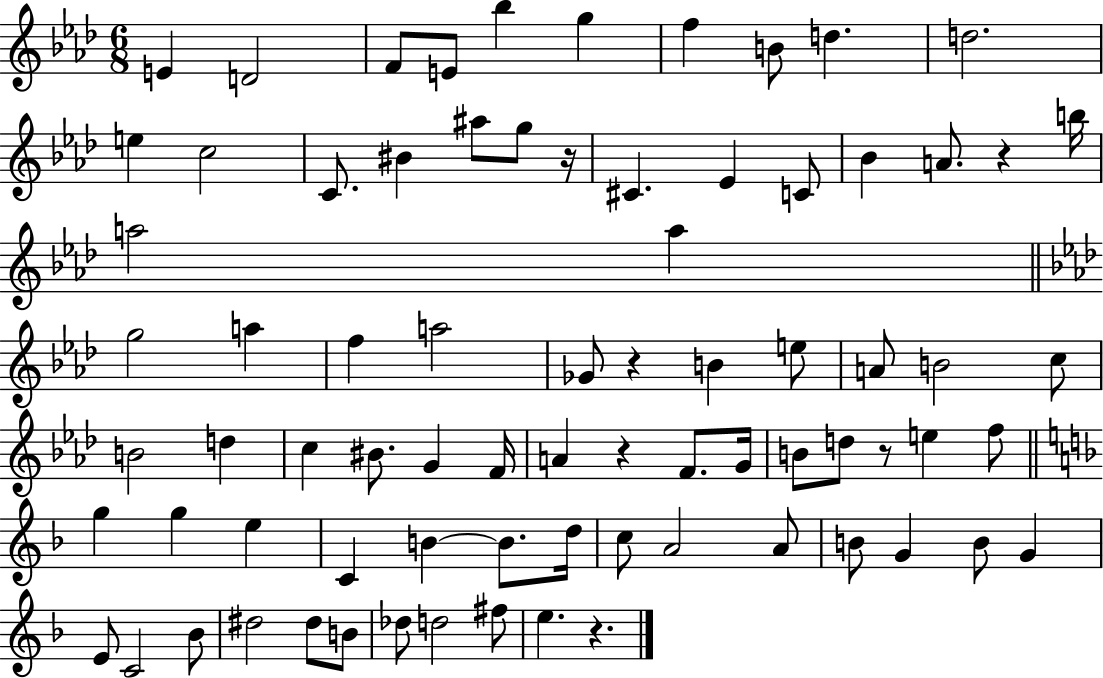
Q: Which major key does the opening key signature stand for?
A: Ab major